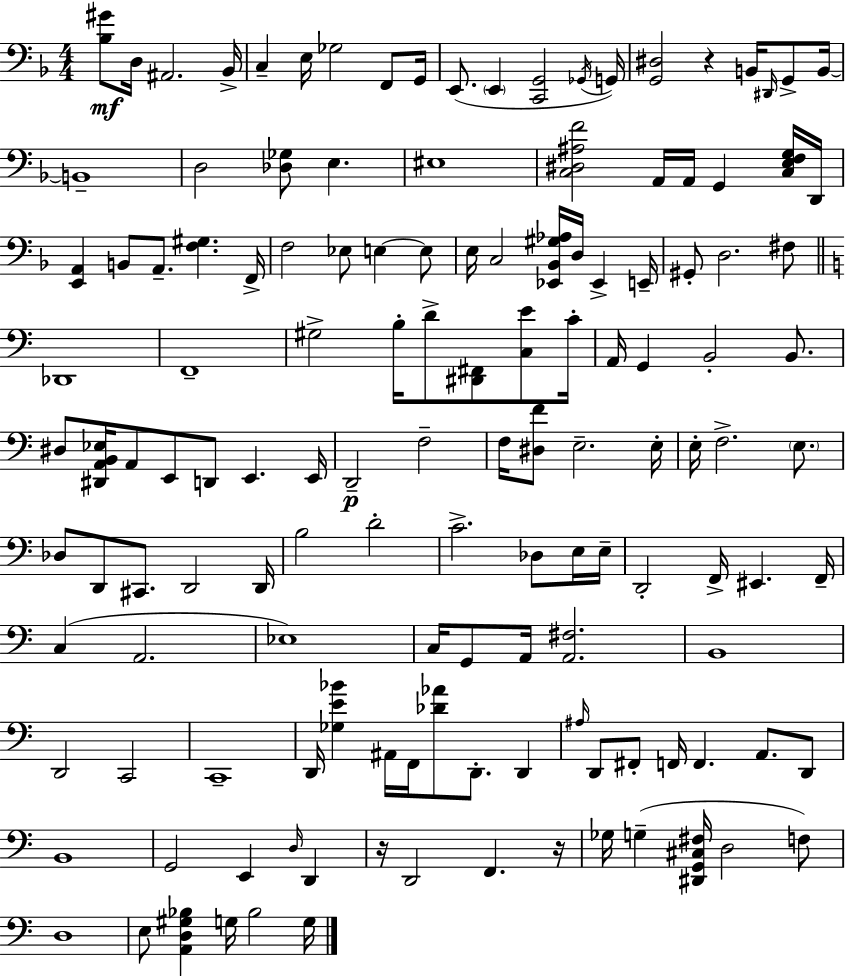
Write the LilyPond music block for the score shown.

{
  \clef bass
  \numericTimeSignature
  \time 4/4
  \key f \major
  <bes gis'>8\mf d16 ais,2. bes,16-> | c4-- e16 ges2 f,8 g,16 | e,8.( \parenthesize e,4 <c, g,>2 \acciaccatura { ges,16 }) g,16 | <g, dis>2 r4 b,16 \grace { dis,16 } g,8-> b,16~ | \break b,1-- | d2 <des ges>8 e4. | eis1 | <c dis ais f'>2 a,16 a,16 g,4 <c e f g>16 d,16 | \break <e, a,>4 b,8 a,8.-- <f gis>4. f,16-> | f2 ees8 e4~ e8 | e16 c2 <ees, bes, gis aes>16 d16 ees,4-> e,16-- | gis,8-. d2. fis8 | \break \bar "||" \break \key a \minor des,1 | f,1-- | gis2-> b16-. d'8-> <dis, fis,>8 <c e'>8 c'16-. | a,16 g,4 b,2-. b,8. | \break dis8 <dis, a, b, ees>16 a,8 e,8 d,8 e,4. e,16 | d,2--\p f2-- | f16 <dis f'>8 e2.-- e16-. | e16-. f2.-> \parenthesize e8. | \break des8 d,8 cis,8. d,2 d,16 | b2 d'2-. | c'2.-> des8 e16 e16-- | d,2-. f,16-> eis,4. f,16-- | \break c4( a,2. | ees1) | c16 g,8 a,16 <a, fis>2. | b,1 | \break d,2 c,2 | c,1-- | d,16 <ges e' bes'>4 ais,16 f,16 <des' aes'>8 d,8.-. d,4 | \grace { ais16 } d,8 fis,8-. f,16 f,4. a,8. d,8 | \break b,1 | g,2 e,4 \grace { d16 } d,4 | r16 d,2 f,4. r16 | ges16 g4--( <dis, g, cis fis>16 d2 f8) | \break d1 | e8 <a, d gis bes>4 g16 bes2 g16 | \bar "|."
}